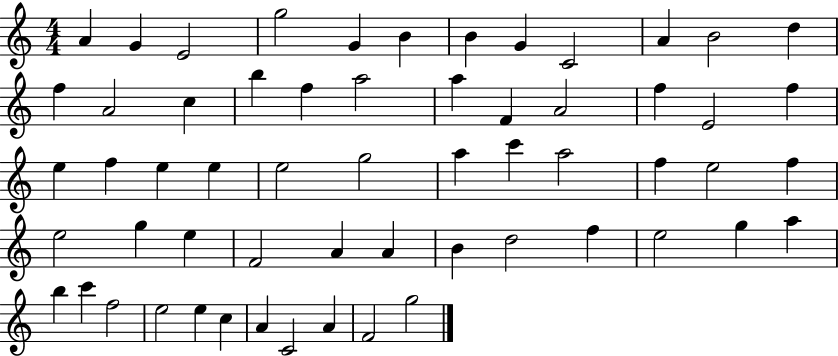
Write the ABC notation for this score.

X:1
T:
M:4/4
L:1/8
K:C
A2 G2 E4 | g4 G2 B2 | B2 G2 C4 | A2 B4 d2 |
f2 A4 c2 | b2 f2 a4 | a2 F2 A4 | f2 E4 f2 |
e2 f2 e2 e2 | e4 g4 | a2 c'2 a4 | f2 e4 f2 |
e4 g2 e2 | F4 A2 A2 | B2 d4 f2 | e4 g2 a2 |
b2 c'2 f4 | e4 e2 c2 | A2 C4 A2 | F4 g4 |]